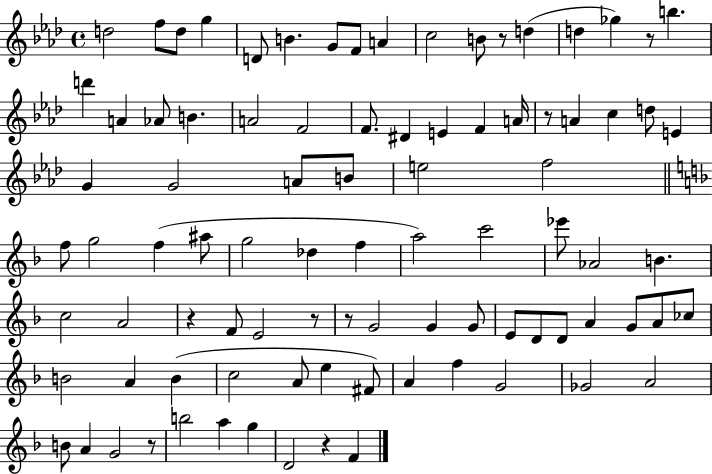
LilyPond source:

{
  \clef treble
  \time 4/4
  \defaultTimeSignature
  \key aes \major
  d''2 f''8 d''8 g''4 | d'8 b'4. g'8 f'8 a'4 | c''2 b'8 r8 d''4( | d''4 ges''4) r8 b''4. | \break d'''4 a'4 aes'8 b'4. | a'2 f'2 | f'8. dis'4 e'4 f'4 a'16 | r8 a'4 c''4 d''8 e'4 | \break g'4 g'2 a'8 b'8 | e''2 f''2 | \bar "||" \break \key d \minor f''8 g''2 f''4( ais''8 | g''2 des''4 f''4 | a''2) c'''2 | ees'''8 aes'2 b'4. | \break c''2 a'2 | r4 f'8 e'2 r8 | r8 g'2 g'4 g'8 | e'8 d'8 d'8 a'4 g'8 a'8 ces''8 | \break b'2 a'4 b'4( | c''2 a'8 e''4 fis'8) | a'4 f''4 g'2 | ges'2 a'2 | \break b'8 a'4 g'2 r8 | b''2 a''4 g''4 | d'2 r4 f'4 | \bar "|."
}